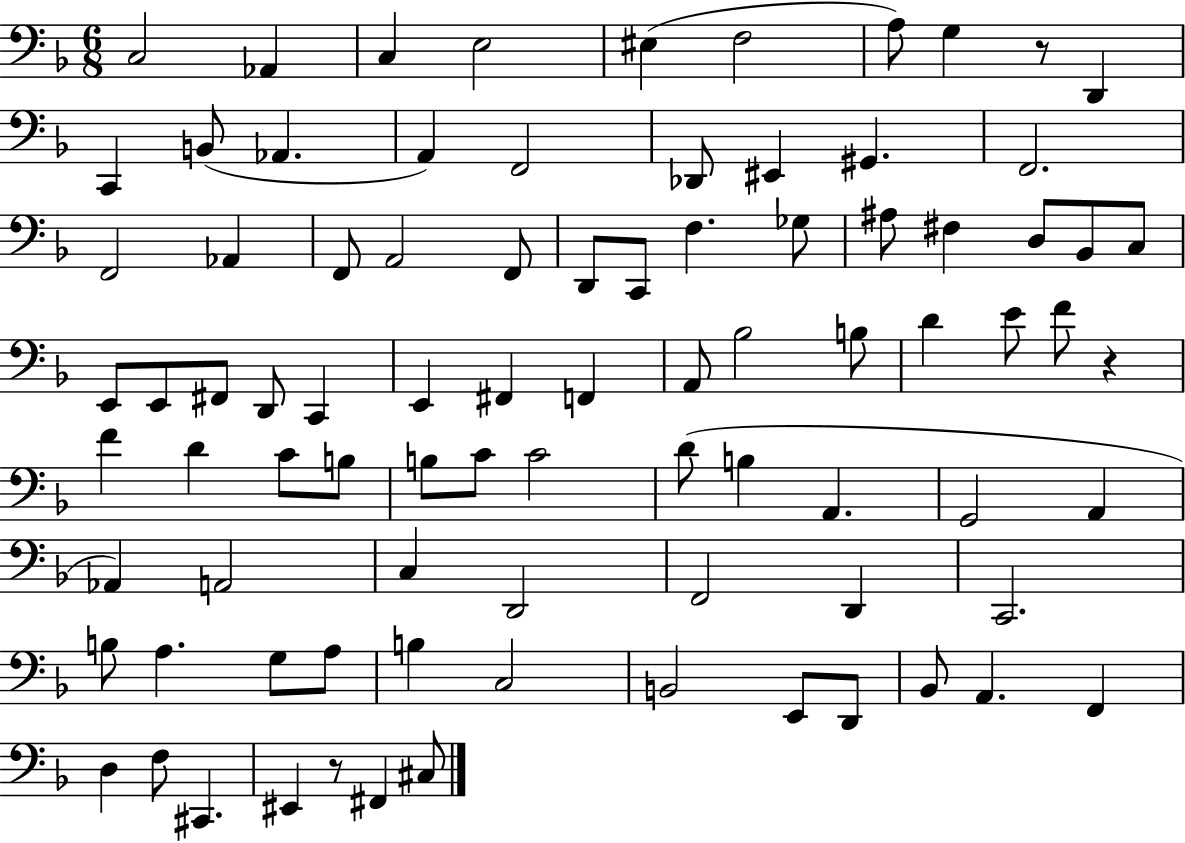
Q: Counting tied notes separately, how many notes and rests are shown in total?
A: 86